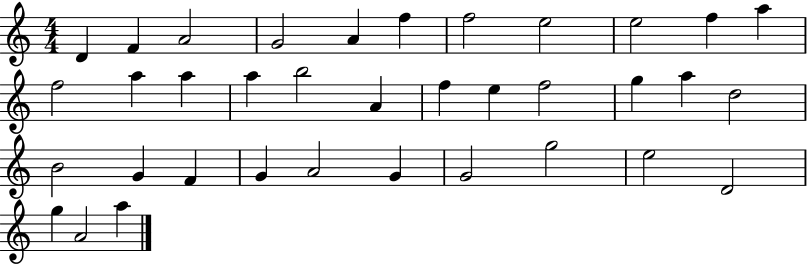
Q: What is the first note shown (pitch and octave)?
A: D4